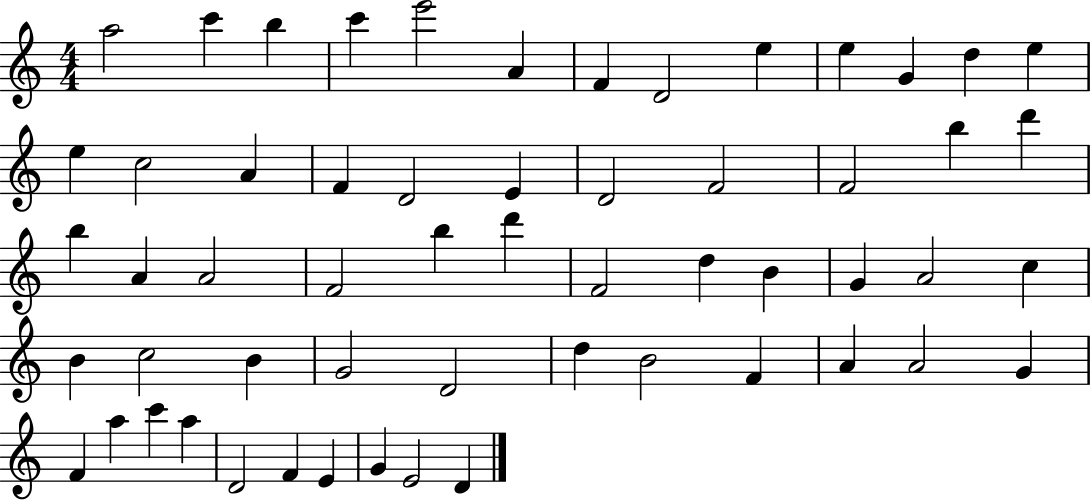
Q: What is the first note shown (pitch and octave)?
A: A5